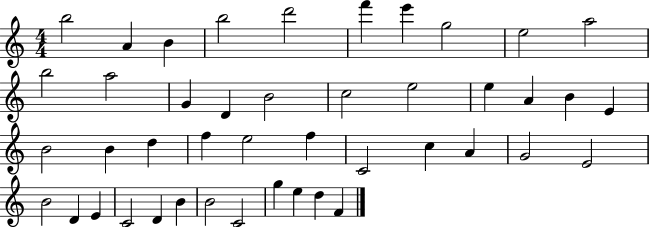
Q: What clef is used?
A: treble